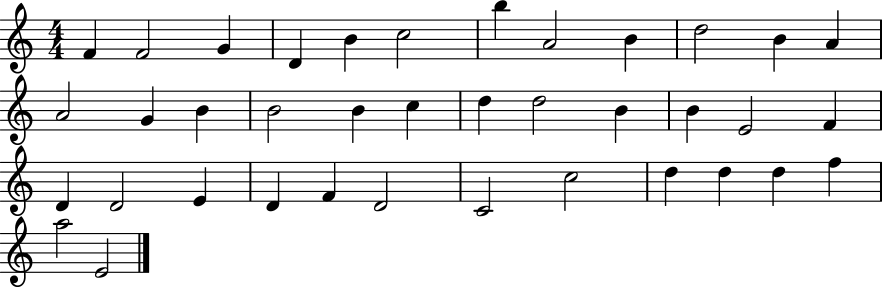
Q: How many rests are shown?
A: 0